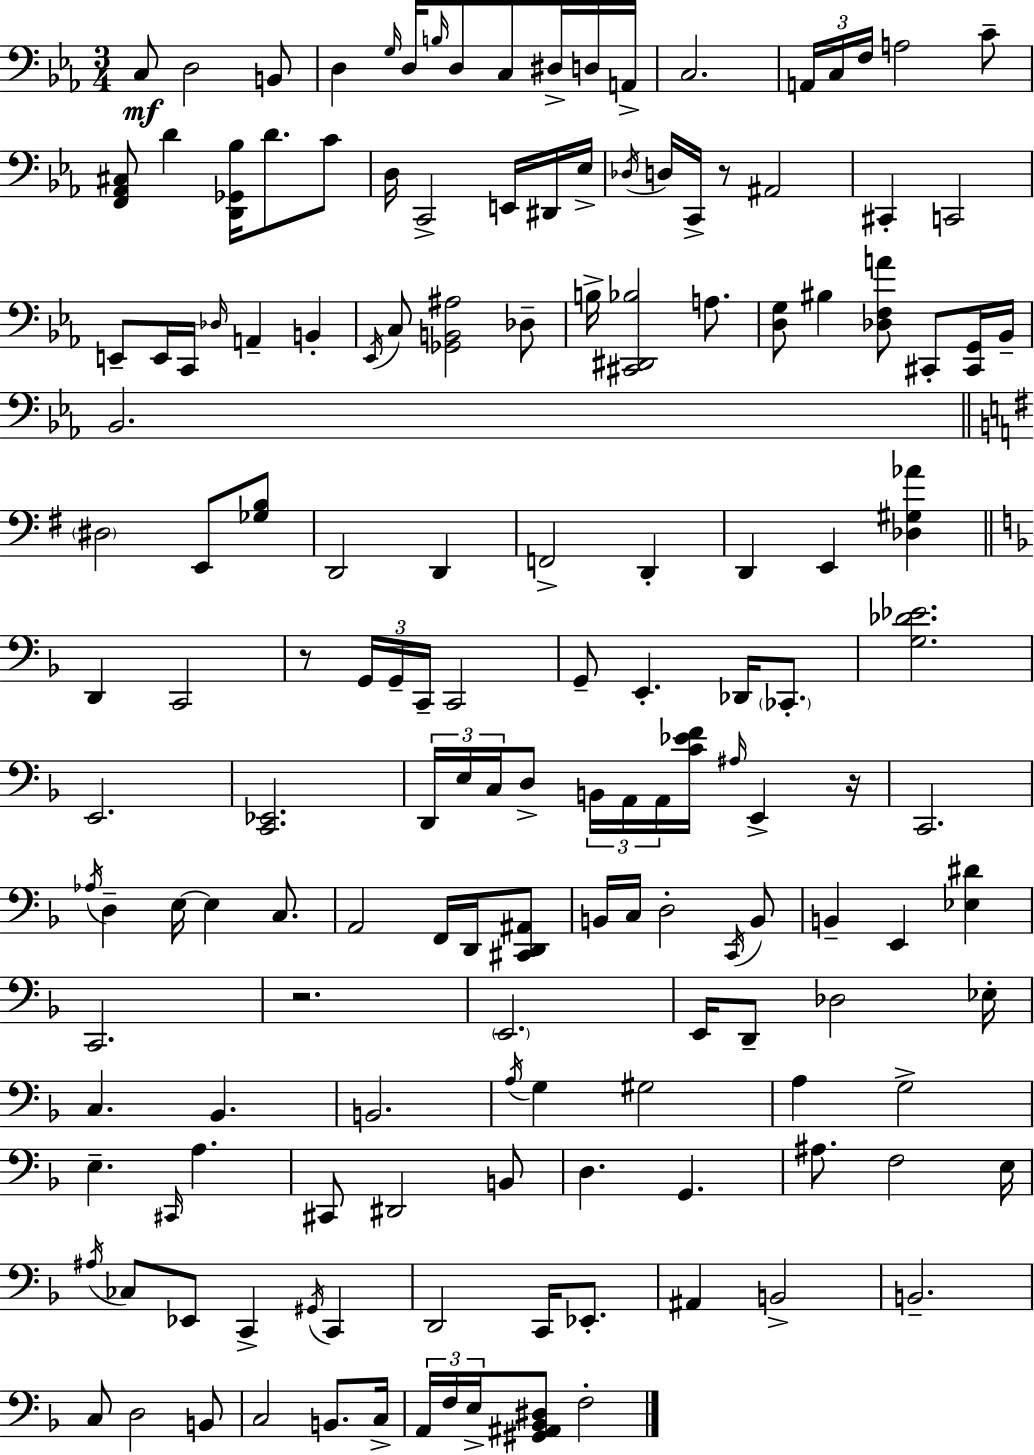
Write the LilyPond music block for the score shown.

{
  \clef bass
  \numericTimeSignature
  \time 3/4
  \key ees \major
  c8\mf d2 b,8 | d4 \grace { g16 } d16 \grace { b16 } d8 c8 dis16-> d16 a,16-> | c2. | \tuplet 3/2 { a,16 c16 f16 } a2 c'8-- | \break <f, aes, cis>8 d'4 <d, ges, bes>16 d'8. c'8 | d16 c,2-> e,16 dis,16 ees16-> | \acciaccatura { des16 } d16 c,16-> r8 ais,2 | cis,4-. c,2 | \break e,8-- e,16 c,16 \grace { des16 } a,4-- b,4-. | \acciaccatura { ees,16 } c8 <ges, b, ais>2 des8-- | b16-> <cis, dis, bes>2 a8. | <d g>8 bis4 <des f a'>8 cis,8-. <cis, g,>16 bes,16-- | \break bes,2. | \bar "||" \break \key e \minor \parenthesize dis2 e,8 <ges b>8 | d,2 d,4 | f,2-> d,4-. | d,4 e,4 <des gis aes'>4 | \break \bar "||" \break \key f \major d,4 c,2 | r8 \tuplet 3/2 { g,16 g,16-- c,16-- } c,2 | g,8-- e,4.-. des,16 \parenthesize ces,8.-. | <g des' ees'>2. | \break e,2. | <c, ees,>2. | \tuplet 3/2 { d,16 e16 c16 } d8-> \tuplet 3/2 { b,16 a,16 a,16 } <c' ees' f'>16 \grace { ais16 } e,4-> r16 | c,2. | \break \acciaccatura { aes16 } d4-- e16~ e4 c8. | a,2 f,16 d,16 <cis, d, ais,>8 | b,16 c16 d2-. \acciaccatura { c,16 } b,8 | b,4-- e,4 <ees dis'>4 | \break c,2. | r2. | \parenthesize e,2. | e,16 d,8-- des2 ees16-. | \break c4. bes,4. | b,2. | \acciaccatura { a16 } g4 gis2 | a4 g2-> | \break e4.-- \grace { cis,16 } a4. | cis,8 dis,2 b,8 | d4. g,4. | ais8. f2 e16 | \break \acciaccatura { ais16 } ces8 ees,8 c,4-> \acciaccatura { gis,16 } c,4 | d,2 c,16 ees,8.-. | ais,4 b,2-> | b,2.-- | \break c8 d2 b,8 | c2 b,8. c16-> | \tuplet 3/2 { a,16 f16 e16-> } <gis, ais, bes, dis>8 f2-. | \bar "|."
}